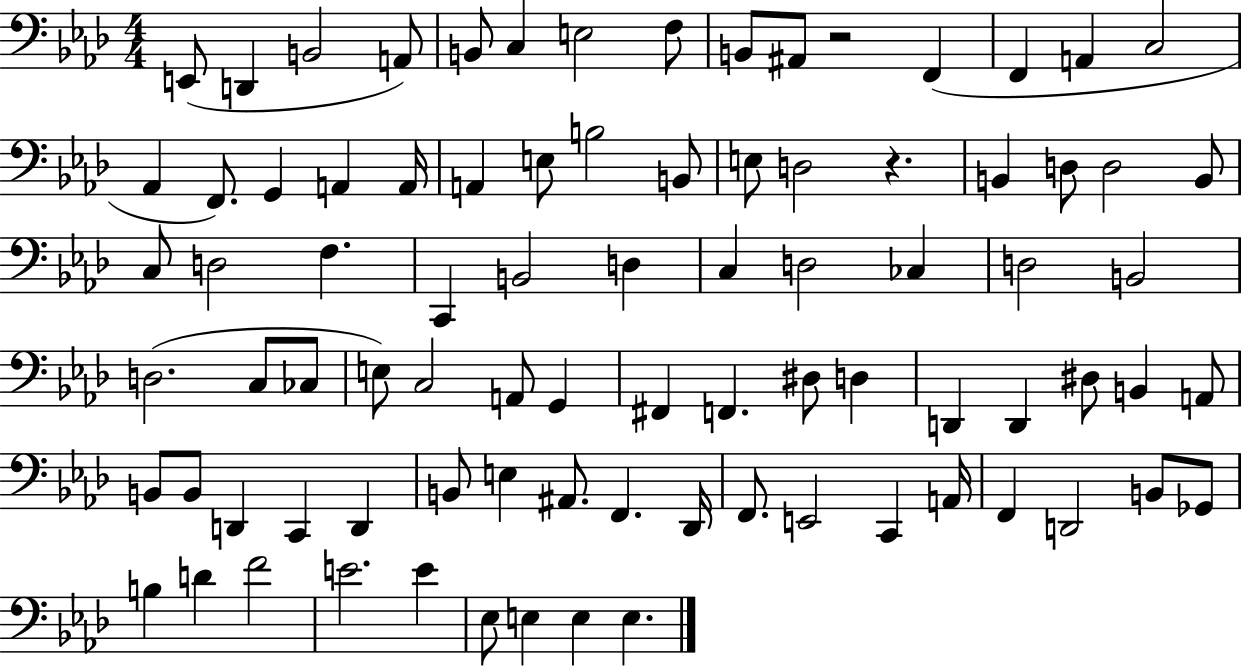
X:1
T:
M:4/4
L:1/8
K:Ab clef=bass
(=E,, =D,,2 =B,,4 =A,,) | =B,, C,2 =E,4 F, | =B,, ^A,, z4 (F,,2 | F,,2 =A,,2 C,4 |
A,,2 F,,3/2) G,,2 =A,,2 =A,,/2 | =A,,2 =E, =B,4 =B,, | =E, =D,4 z3 | =B,,2 =D, =D,4 =B,, |
C, =D,4 F,3 | C,,2 =B,,4 =D,2 | C,2 =D,4 _C,2 | =D,4 =B,,4 |
(=D,6 C, _C, | =E,) C,4 =A,, G,,2 | ^F,,2 =F,,3 ^D, =D,2 | =D,,2 =D,,2 ^D, =B,,2 =A,, |
=B,, =B,, =D,,2 C,,2 =D,,2 | =B,, =E,2 ^A,,3/2 F,,3 D,,/2 | F,,3/2 =E,,4 C,,2 =A,,/2 | F,,2 =D,,4 =B,, _G,, |
=B,2 =D2 F4 | =E6 =E2 | E, =E,2 =E,2 =E,3 |]